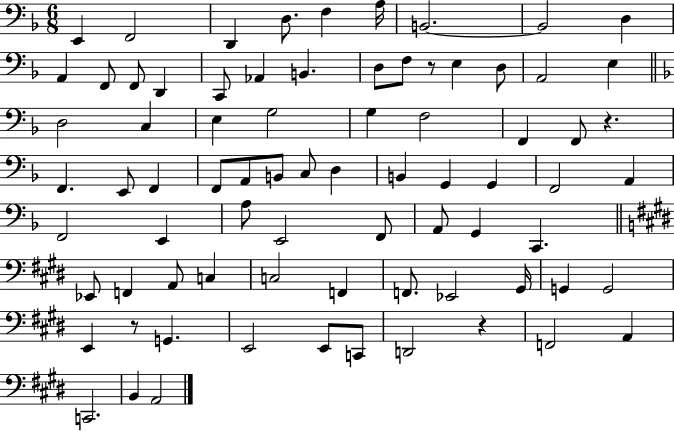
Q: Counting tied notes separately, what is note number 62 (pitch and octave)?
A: G2